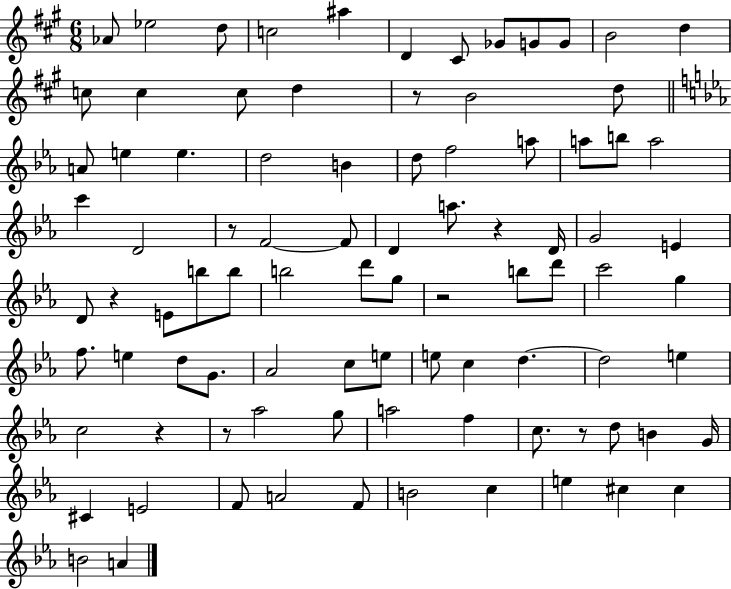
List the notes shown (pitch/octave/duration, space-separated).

Ab4/e Eb5/h D5/e C5/h A#5/q D4/q C#4/e Gb4/e G4/e G4/e B4/h D5/q C5/e C5/q C5/e D5/q R/e B4/h D5/e A4/e E5/q E5/q. D5/h B4/q D5/e F5/h A5/e A5/e B5/e A5/h C6/q D4/h R/e F4/h F4/e D4/q A5/e. R/q D4/s G4/h E4/q D4/e R/q E4/e B5/e B5/e B5/h D6/e G5/e R/h B5/e D6/e C6/h G5/q F5/e. E5/q D5/e G4/e. Ab4/h C5/e E5/e E5/e C5/q D5/q. D5/h E5/q C5/h R/q R/e Ab5/h G5/e A5/h F5/q C5/e. R/e D5/e B4/q G4/s C#4/q E4/h F4/e A4/h F4/e B4/h C5/q E5/q C#5/q C#5/q B4/h A4/q